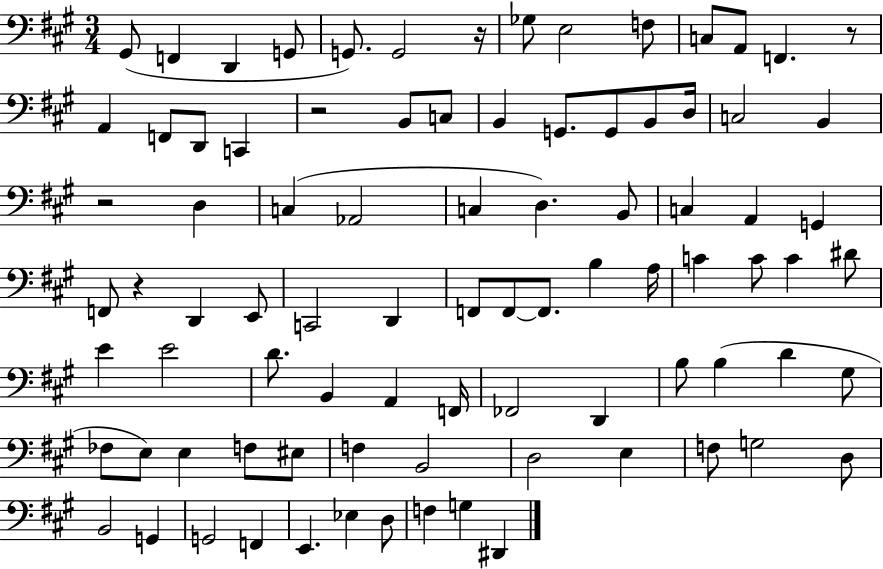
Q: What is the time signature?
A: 3/4